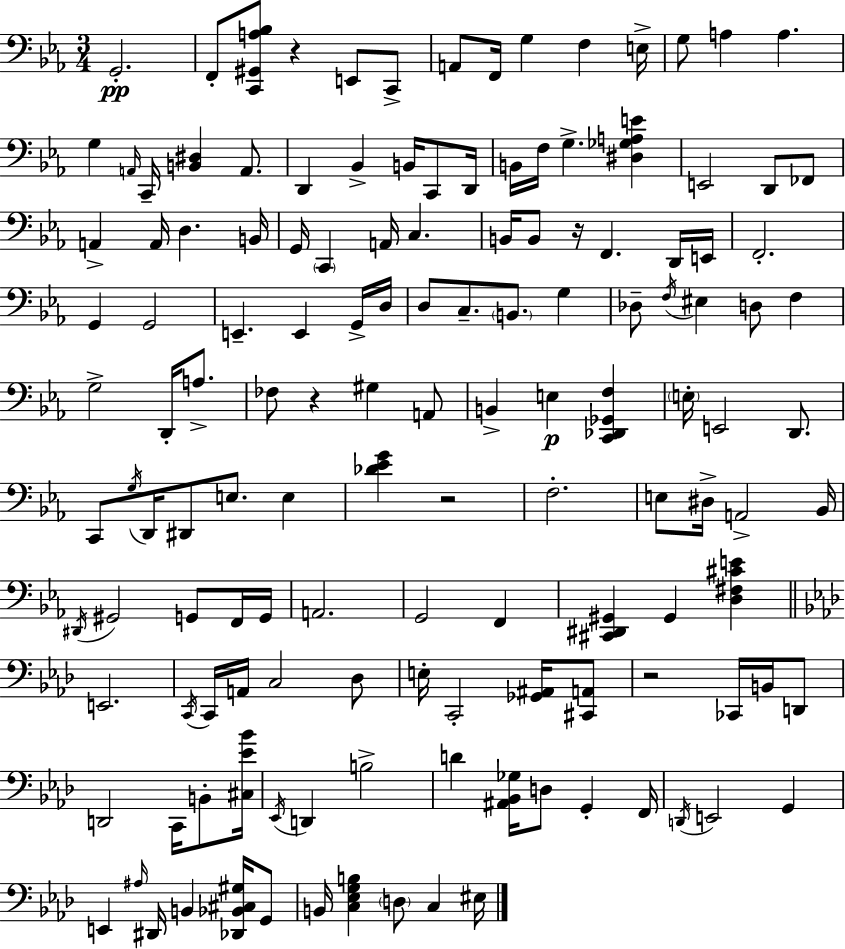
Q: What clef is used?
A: bass